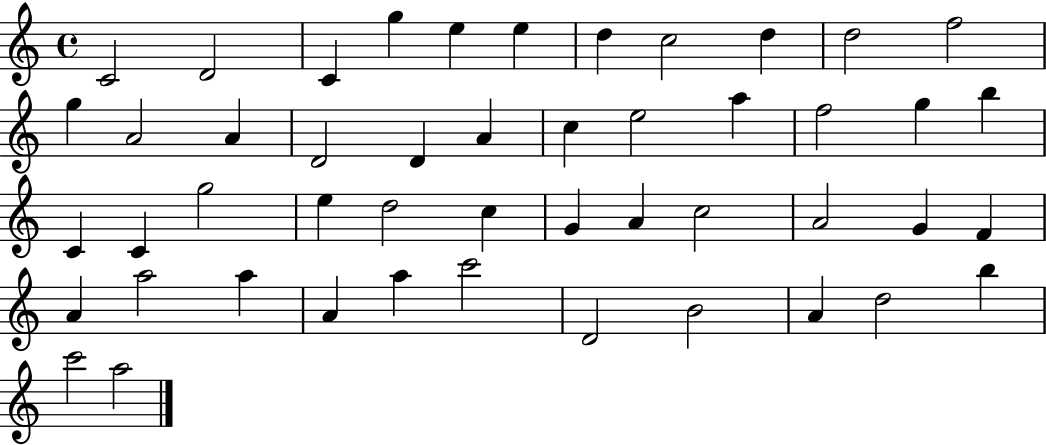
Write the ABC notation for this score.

X:1
T:
M:C
L:1/8
K:C
C4 D4 | C2 g2 e2 e2 | d2 c4 d2 | d4 f4 |
g2 A4 A2 | D4 D2 A2 | c2 e4 a2 | f4 g2 b2 |
C2 C2 g4 | e2 d4 c2 | G2 A2 c4 | A4 G2 F2 |
A2 a4 a2 | A2 a2 c'4 | D4 B4 | A2 d4 b2 |
c'4 a4 |]